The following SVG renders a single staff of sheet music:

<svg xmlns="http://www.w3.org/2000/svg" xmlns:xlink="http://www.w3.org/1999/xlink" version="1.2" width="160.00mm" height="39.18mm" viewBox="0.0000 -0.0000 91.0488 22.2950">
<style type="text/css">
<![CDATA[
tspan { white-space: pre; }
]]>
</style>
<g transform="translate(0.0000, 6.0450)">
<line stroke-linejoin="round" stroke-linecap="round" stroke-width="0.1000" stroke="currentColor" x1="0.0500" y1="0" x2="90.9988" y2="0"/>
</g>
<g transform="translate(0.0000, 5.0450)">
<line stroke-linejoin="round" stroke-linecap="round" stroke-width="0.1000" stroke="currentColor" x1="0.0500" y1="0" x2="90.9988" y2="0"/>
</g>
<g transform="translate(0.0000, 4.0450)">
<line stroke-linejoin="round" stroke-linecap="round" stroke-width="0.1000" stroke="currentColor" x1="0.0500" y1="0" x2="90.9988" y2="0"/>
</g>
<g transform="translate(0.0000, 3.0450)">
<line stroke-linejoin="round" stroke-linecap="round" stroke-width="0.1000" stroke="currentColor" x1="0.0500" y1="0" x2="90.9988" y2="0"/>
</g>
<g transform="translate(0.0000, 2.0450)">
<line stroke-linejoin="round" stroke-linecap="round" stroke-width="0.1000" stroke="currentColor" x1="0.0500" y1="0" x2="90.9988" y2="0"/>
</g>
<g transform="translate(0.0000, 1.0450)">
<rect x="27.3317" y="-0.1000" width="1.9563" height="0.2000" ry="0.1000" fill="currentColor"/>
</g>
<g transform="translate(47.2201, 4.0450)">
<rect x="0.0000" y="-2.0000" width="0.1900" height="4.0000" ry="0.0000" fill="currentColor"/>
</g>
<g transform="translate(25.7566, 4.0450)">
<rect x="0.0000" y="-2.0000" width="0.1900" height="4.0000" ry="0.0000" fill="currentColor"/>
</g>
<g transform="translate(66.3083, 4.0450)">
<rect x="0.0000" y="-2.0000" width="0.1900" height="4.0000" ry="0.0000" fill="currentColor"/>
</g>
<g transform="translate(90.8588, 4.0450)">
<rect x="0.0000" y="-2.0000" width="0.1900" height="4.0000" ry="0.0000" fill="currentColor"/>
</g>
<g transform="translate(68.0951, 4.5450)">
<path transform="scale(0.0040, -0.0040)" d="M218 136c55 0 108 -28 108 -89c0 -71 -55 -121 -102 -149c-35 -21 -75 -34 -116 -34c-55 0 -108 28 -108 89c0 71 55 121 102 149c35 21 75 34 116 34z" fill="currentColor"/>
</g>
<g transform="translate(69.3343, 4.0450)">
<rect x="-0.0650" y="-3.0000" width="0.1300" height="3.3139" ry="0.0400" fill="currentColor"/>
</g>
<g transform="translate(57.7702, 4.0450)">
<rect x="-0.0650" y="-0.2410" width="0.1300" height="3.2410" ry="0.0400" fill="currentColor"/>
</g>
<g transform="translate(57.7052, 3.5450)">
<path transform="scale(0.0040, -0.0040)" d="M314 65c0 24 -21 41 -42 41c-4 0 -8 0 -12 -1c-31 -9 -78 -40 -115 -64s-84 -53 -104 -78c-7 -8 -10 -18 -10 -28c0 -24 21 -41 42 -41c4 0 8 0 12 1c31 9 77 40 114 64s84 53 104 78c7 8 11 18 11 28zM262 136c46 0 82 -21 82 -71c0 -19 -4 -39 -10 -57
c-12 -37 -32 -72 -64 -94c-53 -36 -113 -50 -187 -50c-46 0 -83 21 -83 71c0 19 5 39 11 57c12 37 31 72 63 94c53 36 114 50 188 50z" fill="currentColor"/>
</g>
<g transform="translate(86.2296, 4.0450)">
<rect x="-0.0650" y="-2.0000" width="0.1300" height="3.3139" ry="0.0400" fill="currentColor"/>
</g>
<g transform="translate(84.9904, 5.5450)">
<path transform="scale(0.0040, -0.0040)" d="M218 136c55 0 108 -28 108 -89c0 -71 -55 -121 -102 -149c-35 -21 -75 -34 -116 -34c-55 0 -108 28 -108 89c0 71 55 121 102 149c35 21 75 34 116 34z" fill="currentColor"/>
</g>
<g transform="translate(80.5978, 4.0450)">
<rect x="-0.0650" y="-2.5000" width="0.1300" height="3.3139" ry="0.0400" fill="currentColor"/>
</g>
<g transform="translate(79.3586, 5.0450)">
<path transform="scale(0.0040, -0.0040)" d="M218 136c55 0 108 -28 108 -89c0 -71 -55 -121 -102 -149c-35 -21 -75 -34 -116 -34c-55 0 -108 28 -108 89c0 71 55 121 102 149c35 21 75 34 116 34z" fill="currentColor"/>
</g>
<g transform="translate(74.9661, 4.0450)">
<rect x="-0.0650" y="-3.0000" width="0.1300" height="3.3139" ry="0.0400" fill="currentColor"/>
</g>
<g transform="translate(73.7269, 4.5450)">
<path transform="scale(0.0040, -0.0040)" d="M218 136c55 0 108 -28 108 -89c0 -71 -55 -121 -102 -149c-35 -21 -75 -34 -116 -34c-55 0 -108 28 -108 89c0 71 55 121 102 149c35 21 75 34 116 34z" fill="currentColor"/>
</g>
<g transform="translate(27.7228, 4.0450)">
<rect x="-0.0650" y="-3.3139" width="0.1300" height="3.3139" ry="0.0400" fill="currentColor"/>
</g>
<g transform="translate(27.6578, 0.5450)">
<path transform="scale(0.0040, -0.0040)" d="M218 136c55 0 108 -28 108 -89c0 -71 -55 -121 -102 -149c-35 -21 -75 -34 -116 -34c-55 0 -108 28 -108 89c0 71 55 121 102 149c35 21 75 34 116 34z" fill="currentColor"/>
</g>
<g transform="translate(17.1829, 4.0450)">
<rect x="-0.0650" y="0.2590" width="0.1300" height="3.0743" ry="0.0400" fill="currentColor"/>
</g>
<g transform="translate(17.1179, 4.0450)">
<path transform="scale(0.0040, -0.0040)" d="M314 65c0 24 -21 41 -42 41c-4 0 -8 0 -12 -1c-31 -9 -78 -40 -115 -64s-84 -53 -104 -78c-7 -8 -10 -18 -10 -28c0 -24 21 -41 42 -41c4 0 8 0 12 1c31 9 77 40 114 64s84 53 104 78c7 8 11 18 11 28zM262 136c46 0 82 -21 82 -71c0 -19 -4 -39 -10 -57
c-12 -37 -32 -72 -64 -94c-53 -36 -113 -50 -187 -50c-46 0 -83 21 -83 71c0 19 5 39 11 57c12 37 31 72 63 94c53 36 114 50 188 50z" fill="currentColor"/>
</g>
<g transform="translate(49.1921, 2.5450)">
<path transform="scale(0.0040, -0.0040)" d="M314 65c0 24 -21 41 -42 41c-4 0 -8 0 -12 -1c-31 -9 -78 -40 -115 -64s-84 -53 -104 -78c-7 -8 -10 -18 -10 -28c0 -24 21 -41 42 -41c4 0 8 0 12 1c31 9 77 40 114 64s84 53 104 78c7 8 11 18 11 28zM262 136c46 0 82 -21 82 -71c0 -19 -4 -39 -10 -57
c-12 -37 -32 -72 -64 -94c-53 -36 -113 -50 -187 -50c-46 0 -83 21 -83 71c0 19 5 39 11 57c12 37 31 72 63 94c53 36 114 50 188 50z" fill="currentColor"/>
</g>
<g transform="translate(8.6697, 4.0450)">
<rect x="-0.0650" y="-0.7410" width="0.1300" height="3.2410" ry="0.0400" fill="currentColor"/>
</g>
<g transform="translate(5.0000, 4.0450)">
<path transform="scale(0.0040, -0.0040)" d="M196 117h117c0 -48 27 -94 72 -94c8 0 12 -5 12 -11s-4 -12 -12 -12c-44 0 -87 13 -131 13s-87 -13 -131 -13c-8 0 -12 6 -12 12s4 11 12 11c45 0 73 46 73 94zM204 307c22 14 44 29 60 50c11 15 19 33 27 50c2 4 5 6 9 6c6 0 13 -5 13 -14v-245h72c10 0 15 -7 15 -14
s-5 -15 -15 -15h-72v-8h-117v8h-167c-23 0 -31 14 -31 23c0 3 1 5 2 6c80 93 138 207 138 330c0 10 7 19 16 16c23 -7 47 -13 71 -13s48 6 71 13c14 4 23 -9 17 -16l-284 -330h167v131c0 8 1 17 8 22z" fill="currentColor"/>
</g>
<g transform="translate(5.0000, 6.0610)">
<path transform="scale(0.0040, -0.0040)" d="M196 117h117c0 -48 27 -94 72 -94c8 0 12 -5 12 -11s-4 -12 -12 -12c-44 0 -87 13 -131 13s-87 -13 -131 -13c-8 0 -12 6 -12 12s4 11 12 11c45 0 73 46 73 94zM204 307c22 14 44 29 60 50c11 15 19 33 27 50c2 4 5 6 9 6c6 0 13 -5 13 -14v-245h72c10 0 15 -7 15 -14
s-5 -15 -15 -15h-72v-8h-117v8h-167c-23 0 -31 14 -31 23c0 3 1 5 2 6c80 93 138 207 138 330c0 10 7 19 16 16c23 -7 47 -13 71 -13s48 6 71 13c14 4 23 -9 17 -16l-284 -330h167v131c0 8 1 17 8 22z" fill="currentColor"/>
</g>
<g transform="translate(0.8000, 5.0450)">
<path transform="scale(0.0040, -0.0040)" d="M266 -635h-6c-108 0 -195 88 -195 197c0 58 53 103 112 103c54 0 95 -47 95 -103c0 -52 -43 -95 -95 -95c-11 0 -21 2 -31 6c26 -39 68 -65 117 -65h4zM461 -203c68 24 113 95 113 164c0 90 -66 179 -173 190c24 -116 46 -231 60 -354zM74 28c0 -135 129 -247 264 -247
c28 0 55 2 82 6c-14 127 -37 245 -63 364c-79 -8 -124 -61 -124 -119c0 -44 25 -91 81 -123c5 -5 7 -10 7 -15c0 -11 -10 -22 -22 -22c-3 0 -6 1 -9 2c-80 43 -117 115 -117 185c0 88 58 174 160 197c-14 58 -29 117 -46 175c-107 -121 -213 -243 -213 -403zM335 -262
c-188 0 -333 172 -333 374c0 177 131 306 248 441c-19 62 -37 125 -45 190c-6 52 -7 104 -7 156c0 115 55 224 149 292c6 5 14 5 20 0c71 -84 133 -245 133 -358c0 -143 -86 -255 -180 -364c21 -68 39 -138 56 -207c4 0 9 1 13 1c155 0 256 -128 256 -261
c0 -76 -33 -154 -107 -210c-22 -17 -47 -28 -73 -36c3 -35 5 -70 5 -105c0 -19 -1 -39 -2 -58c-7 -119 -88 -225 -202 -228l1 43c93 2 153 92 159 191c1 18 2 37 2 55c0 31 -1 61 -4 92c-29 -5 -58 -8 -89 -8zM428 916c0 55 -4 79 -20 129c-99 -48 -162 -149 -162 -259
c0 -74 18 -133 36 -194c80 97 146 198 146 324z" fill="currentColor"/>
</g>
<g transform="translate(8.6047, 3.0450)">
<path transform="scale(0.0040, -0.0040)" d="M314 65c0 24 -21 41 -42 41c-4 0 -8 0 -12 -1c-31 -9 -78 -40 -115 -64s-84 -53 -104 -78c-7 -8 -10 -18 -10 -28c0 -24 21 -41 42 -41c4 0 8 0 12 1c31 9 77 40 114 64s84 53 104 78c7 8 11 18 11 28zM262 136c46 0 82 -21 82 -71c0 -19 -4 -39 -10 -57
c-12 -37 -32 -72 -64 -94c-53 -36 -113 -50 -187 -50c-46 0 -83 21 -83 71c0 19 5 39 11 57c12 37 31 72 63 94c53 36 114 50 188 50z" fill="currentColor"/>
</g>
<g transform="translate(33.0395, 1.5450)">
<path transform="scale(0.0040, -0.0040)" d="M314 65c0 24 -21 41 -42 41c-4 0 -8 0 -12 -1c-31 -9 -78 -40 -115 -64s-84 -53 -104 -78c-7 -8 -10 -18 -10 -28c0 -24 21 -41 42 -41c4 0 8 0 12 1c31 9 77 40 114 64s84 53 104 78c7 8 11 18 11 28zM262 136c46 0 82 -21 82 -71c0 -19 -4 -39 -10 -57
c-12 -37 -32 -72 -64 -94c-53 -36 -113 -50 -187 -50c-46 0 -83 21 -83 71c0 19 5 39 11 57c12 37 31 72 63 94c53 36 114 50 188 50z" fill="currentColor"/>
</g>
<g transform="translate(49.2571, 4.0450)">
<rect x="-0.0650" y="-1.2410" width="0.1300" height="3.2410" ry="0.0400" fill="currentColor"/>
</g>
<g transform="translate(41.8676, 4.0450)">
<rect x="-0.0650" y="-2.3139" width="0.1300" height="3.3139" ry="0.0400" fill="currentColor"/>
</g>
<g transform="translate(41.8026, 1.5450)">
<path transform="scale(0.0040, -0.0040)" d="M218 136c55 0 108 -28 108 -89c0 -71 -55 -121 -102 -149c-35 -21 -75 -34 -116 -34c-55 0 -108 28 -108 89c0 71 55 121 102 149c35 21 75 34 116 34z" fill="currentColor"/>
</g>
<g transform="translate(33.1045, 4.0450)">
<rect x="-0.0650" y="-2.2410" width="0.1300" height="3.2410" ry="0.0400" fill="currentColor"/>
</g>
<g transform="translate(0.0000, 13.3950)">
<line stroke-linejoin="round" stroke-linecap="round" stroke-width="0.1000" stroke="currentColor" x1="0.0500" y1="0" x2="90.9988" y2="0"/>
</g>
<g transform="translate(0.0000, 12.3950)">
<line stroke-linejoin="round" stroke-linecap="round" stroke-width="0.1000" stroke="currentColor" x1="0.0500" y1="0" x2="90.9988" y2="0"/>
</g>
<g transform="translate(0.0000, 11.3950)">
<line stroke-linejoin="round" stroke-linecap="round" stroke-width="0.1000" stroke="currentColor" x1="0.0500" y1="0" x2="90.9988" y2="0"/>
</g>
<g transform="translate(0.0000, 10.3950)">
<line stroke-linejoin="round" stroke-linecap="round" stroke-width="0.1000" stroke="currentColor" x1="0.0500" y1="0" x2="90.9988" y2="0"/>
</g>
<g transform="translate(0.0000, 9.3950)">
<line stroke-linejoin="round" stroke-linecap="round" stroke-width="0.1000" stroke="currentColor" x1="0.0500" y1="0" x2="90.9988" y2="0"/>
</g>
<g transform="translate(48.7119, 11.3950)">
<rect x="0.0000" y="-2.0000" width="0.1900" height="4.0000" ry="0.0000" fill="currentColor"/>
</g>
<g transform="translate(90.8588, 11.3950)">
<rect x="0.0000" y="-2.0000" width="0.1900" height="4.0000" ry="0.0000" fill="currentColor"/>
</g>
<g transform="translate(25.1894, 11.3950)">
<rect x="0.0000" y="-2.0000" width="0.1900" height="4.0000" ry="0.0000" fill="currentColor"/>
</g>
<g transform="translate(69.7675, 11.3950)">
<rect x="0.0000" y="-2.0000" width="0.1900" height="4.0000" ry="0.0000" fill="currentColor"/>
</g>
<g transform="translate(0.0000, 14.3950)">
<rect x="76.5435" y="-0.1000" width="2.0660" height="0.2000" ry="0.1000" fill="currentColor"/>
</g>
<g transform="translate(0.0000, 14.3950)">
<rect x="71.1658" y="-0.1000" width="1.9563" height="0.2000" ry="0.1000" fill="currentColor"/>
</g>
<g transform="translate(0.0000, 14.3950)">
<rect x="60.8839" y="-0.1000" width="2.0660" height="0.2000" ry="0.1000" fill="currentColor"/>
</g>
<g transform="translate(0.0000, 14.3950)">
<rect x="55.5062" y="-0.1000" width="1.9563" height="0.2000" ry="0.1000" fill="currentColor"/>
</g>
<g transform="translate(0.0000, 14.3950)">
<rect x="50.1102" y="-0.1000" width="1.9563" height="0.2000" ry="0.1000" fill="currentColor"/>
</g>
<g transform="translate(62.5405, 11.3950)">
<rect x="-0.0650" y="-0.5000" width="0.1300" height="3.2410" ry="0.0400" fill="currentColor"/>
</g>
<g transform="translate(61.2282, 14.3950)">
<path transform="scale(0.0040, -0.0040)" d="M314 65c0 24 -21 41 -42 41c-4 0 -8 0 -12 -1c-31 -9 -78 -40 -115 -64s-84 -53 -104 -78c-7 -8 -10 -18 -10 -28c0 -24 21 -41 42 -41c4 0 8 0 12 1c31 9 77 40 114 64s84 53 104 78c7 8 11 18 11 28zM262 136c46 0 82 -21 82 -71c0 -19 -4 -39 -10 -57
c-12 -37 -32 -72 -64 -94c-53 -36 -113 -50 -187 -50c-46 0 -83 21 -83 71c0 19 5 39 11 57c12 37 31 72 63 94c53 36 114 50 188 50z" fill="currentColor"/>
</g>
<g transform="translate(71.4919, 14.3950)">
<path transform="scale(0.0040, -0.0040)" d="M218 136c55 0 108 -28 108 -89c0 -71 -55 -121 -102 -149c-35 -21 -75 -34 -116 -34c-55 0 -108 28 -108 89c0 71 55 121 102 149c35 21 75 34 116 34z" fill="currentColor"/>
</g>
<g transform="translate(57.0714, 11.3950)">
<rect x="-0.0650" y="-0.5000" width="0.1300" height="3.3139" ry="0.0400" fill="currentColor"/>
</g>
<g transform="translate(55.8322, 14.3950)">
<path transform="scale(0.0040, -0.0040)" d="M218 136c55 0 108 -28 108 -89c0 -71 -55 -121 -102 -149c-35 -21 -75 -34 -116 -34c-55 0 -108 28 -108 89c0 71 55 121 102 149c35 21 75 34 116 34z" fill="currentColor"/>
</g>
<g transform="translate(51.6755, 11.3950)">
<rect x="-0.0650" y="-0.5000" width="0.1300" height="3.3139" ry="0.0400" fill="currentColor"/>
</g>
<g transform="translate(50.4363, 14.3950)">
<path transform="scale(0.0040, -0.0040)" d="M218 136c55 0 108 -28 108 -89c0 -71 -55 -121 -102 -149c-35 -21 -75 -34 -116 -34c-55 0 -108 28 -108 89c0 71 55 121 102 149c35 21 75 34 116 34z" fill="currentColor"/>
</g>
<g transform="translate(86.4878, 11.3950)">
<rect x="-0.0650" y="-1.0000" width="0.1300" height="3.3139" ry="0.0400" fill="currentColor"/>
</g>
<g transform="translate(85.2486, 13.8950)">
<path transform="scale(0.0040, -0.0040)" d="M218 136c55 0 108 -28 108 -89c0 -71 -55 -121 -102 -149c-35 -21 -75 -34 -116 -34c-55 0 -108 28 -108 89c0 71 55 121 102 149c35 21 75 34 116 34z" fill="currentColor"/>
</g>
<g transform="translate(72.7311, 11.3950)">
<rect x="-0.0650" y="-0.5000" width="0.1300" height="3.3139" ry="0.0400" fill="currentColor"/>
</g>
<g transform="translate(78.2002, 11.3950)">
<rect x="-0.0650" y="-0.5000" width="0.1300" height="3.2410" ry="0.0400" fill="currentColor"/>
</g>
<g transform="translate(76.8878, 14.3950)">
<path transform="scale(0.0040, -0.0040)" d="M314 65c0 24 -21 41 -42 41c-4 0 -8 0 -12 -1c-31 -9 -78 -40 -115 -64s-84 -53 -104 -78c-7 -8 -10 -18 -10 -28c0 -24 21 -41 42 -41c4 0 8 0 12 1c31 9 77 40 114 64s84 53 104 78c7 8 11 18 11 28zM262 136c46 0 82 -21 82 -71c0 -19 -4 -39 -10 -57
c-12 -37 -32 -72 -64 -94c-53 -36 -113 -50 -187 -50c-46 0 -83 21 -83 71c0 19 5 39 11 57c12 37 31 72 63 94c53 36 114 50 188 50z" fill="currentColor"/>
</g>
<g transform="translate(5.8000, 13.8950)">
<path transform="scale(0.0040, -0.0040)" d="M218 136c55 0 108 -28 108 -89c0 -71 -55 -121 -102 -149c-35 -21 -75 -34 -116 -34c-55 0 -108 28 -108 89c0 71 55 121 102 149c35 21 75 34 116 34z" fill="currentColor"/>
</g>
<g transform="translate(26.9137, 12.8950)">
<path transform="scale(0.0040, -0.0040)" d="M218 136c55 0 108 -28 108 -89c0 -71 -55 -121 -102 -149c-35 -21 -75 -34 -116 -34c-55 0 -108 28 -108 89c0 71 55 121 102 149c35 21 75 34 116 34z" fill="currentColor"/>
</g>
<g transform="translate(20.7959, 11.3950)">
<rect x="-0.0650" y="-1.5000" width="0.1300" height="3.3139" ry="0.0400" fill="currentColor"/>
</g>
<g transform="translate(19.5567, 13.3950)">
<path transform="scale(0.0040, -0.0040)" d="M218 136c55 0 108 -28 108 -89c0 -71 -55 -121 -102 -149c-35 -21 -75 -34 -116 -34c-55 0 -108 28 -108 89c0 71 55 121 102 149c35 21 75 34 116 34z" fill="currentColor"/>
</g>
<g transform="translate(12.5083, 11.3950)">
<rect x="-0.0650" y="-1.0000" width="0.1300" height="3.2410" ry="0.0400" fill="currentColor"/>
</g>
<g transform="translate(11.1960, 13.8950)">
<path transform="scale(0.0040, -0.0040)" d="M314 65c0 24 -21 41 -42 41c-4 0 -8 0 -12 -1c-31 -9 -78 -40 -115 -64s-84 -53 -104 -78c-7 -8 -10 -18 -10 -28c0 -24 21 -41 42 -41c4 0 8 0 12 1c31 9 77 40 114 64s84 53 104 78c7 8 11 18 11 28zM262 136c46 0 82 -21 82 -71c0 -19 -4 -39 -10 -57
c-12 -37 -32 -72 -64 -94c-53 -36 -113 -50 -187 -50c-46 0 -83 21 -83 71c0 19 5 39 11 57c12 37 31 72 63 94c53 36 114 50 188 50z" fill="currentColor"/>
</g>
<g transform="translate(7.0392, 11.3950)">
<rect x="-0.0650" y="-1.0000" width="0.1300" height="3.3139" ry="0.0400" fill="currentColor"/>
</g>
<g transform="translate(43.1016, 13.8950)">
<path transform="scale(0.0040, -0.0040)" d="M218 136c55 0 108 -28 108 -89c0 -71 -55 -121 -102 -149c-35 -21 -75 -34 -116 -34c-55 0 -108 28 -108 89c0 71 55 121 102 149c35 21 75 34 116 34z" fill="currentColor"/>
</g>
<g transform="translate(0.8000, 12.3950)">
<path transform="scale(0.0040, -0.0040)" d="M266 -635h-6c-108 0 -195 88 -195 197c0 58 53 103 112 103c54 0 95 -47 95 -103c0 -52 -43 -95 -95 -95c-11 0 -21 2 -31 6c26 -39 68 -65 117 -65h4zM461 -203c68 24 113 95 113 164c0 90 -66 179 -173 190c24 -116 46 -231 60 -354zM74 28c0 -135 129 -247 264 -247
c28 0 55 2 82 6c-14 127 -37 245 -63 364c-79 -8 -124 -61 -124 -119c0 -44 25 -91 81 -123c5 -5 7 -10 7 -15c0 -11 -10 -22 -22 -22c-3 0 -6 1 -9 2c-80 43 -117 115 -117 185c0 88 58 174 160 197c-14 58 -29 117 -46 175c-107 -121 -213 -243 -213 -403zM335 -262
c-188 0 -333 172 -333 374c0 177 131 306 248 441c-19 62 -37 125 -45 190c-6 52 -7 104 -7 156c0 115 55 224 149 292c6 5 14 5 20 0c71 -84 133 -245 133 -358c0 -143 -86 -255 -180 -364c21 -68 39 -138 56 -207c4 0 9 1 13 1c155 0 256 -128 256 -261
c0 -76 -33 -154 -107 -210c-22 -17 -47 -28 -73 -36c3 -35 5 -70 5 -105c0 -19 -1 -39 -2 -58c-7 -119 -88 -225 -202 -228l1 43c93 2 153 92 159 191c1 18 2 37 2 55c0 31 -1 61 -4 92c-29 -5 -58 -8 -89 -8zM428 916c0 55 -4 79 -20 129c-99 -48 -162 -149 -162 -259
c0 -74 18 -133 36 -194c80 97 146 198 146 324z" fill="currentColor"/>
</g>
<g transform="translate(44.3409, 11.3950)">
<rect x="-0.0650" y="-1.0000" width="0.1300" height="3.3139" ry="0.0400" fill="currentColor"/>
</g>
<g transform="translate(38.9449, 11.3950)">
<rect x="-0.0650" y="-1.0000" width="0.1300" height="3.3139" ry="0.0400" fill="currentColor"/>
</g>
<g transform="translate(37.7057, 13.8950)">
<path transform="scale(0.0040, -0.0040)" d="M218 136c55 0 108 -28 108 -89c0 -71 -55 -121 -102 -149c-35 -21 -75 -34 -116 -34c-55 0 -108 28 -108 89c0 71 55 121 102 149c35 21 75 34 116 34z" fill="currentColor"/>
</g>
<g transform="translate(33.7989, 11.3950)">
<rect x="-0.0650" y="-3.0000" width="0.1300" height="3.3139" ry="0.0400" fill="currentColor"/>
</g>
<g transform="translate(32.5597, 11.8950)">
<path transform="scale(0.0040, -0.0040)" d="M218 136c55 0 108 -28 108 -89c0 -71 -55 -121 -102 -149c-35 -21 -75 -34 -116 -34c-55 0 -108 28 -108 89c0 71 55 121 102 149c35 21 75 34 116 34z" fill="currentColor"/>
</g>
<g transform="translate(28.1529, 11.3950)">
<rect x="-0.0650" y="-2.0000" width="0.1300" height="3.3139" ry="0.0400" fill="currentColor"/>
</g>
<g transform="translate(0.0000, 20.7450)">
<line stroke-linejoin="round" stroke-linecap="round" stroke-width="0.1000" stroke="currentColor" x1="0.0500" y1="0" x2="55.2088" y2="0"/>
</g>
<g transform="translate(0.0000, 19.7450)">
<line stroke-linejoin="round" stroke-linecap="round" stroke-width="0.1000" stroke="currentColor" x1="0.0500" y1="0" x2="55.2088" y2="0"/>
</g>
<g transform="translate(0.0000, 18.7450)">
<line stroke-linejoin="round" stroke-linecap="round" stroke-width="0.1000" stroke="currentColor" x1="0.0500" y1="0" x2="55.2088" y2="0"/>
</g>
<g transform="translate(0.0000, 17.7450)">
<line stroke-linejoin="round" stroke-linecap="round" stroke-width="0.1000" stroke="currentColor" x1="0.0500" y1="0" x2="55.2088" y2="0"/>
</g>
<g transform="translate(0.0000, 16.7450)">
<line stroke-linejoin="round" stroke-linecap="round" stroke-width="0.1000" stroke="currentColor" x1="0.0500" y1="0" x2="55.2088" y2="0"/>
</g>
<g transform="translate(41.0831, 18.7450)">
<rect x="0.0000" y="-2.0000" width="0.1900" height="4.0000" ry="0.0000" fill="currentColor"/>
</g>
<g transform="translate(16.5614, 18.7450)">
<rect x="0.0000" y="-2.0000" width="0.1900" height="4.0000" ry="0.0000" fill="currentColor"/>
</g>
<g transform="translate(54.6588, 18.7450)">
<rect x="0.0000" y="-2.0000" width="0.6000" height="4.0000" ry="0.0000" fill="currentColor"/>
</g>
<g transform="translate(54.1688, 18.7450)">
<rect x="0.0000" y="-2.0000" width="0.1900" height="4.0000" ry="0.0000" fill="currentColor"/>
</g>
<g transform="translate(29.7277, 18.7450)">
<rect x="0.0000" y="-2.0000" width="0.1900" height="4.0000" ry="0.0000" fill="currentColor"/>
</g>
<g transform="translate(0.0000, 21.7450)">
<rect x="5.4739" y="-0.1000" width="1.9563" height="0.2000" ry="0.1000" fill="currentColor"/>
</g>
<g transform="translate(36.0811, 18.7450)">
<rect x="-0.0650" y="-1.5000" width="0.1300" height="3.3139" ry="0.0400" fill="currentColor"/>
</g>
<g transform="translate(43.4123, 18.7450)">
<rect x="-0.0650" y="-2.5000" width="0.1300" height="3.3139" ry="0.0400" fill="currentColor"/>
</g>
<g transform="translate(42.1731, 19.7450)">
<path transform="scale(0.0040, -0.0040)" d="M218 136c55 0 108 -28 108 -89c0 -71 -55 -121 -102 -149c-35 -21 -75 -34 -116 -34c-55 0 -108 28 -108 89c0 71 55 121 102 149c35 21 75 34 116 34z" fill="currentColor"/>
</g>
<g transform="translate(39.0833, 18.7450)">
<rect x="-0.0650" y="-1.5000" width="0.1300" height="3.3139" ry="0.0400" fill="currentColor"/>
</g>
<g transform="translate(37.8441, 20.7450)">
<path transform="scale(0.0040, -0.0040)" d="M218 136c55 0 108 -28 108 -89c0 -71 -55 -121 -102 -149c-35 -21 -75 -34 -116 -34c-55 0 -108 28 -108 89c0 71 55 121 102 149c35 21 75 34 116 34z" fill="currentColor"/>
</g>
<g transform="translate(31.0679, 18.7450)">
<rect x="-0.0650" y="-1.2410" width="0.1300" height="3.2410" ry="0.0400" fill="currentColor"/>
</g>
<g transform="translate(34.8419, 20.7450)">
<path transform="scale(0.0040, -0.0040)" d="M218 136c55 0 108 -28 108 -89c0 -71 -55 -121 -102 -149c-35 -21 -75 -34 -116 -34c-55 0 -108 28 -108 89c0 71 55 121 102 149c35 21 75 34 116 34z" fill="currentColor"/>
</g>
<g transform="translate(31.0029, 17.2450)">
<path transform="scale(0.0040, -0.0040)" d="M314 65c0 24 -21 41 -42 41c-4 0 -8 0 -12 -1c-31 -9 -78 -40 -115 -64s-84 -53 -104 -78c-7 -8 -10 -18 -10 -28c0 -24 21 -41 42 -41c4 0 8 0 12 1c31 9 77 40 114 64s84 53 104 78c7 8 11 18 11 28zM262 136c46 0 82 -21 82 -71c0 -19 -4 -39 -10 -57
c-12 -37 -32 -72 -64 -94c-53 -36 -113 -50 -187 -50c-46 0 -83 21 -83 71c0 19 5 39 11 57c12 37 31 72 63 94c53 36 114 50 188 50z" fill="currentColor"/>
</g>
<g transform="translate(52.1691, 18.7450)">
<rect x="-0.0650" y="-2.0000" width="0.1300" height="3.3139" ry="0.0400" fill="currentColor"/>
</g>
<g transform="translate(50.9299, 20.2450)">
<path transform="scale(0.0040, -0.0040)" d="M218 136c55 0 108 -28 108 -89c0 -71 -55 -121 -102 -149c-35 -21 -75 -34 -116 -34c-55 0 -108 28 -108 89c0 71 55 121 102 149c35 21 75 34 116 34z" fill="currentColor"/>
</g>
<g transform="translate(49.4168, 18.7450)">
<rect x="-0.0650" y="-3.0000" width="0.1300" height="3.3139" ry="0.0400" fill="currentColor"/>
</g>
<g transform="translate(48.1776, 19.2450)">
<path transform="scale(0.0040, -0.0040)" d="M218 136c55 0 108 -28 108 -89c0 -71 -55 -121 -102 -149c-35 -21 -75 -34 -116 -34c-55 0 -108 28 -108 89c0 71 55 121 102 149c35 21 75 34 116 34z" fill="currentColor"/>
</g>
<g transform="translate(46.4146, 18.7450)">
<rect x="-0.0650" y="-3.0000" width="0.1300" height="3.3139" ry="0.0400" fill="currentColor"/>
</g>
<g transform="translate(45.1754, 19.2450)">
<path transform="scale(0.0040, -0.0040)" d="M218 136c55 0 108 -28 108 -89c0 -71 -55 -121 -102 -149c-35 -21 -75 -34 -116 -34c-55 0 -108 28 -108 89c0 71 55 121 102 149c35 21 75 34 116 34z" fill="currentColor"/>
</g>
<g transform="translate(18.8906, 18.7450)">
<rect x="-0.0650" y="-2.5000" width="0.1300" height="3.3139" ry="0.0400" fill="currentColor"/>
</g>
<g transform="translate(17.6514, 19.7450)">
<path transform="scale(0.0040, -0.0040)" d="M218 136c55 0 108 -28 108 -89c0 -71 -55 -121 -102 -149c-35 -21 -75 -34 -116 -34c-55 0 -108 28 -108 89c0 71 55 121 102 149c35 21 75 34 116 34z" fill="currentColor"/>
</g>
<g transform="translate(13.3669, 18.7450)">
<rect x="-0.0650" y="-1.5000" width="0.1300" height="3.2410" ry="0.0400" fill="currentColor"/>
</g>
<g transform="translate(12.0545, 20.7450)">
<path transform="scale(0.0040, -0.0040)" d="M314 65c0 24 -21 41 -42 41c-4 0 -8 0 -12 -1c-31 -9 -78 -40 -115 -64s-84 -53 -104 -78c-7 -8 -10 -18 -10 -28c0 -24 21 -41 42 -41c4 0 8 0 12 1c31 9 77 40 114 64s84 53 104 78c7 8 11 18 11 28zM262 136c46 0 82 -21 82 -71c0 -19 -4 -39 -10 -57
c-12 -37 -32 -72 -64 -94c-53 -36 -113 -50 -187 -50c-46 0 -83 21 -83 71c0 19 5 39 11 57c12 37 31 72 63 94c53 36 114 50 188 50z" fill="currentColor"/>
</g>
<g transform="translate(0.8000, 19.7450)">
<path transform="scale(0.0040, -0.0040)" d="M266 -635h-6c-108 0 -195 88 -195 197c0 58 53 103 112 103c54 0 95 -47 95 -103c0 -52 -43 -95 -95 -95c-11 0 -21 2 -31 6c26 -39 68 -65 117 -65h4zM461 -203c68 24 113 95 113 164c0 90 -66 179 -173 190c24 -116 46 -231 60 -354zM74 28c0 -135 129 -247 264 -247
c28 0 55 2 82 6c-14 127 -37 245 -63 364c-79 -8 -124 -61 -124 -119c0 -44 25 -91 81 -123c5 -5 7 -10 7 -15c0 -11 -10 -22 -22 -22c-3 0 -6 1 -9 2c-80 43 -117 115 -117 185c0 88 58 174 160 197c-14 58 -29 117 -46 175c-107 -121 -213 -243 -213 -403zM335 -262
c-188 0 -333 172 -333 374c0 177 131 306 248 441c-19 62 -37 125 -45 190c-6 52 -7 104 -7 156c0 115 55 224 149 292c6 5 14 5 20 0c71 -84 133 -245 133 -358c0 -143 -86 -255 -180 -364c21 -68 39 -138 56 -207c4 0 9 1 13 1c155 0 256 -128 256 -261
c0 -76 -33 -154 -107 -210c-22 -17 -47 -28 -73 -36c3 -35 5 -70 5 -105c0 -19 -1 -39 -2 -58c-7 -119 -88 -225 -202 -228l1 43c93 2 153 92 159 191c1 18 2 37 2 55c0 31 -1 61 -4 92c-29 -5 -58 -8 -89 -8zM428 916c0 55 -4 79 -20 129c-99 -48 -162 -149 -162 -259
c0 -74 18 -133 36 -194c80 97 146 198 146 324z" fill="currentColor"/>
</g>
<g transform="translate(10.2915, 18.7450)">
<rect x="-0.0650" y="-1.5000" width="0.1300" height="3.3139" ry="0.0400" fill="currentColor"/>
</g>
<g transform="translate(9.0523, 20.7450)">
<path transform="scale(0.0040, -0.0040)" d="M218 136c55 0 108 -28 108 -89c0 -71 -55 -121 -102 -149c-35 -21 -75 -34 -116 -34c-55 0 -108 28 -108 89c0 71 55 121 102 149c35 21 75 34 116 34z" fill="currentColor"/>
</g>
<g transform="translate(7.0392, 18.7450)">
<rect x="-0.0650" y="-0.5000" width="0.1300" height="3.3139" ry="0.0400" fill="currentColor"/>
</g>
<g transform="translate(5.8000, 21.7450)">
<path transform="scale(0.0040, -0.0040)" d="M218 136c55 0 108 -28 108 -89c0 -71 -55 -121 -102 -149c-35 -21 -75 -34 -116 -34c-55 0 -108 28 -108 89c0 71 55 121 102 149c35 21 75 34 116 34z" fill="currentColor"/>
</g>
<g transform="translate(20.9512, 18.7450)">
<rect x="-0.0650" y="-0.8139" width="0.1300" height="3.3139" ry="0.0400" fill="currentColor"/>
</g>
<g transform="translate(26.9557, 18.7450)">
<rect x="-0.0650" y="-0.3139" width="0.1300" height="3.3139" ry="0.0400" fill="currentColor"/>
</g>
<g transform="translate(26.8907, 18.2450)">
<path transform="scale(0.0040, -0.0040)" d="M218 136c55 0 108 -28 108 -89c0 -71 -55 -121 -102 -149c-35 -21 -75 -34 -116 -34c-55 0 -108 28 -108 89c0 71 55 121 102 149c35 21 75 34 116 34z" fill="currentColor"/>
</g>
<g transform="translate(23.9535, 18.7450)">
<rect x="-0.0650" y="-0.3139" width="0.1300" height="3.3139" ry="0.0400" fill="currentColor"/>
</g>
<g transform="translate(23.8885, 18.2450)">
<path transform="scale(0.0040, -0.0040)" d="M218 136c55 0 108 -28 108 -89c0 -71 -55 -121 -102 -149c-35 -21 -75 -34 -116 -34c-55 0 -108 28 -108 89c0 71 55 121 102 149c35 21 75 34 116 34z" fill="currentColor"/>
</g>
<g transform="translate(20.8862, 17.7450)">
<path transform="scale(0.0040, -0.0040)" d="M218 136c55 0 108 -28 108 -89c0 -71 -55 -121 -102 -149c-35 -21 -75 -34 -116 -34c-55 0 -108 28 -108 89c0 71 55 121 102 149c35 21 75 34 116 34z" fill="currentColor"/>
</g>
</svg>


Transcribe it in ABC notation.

X:1
T:
M:4/4
L:1/8
K:C
d4 B4 | b2 g4 g2 | e4 c4 | A2 A2 G2 F2 |
D2 D4 E2 | F2 A2 D2 D2 | C2 C2 C4 | C2 C4 D2 |
C2 E2 E4 | G2 d2 c2 c2 | e4 E2 E2 | G2 A2 A2 F2 |]